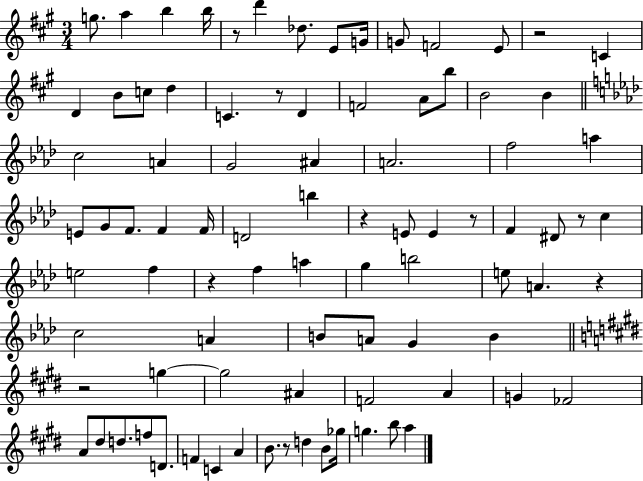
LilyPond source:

{
  \clef treble
  \numericTimeSignature
  \time 3/4
  \key a \major
  g''8. a''4 b''4 b''16 | r8 d'''4 des''8. e'8 g'16 | g'8 f'2 e'8 | r2 c'4 | \break d'4 b'8 c''8 d''4 | c'4. r8 d'4 | f'2 a'8 b''8 | b'2 b'4 | \break \bar "||" \break \key aes \major c''2 a'4 | g'2 ais'4 | a'2. | f''2 a''4 | \break e'8 g'8 f'8. f'4 f'16 | d'2 b''4 | r4 e'8 e'4 r8 | f'4 dis'8 r8 c''4 | \break e''2 f''4 | r4 f''4 a''4 | g''4 b''2 | e''8 a'4. r4 | \break c''2 a'4 | b'8 a'8 g'4 b'4 | \bar "||" \break \key e \major r2 g''4~ | g''2 ais'4 | f'2 a'4 | g'4 fes'2 | \break a'8 dis''8 d''8. f''8 d'8. | f'4 c'4 a'4 | b'8. r8 d''4 b'8 ges''16 | g''4. b''8 a''4 | \break \bar "|."
}